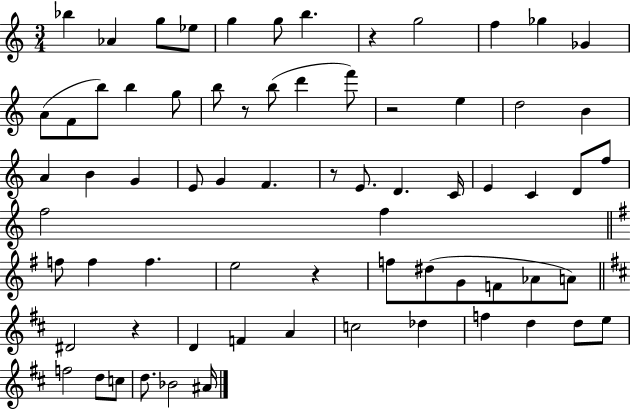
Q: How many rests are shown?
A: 6